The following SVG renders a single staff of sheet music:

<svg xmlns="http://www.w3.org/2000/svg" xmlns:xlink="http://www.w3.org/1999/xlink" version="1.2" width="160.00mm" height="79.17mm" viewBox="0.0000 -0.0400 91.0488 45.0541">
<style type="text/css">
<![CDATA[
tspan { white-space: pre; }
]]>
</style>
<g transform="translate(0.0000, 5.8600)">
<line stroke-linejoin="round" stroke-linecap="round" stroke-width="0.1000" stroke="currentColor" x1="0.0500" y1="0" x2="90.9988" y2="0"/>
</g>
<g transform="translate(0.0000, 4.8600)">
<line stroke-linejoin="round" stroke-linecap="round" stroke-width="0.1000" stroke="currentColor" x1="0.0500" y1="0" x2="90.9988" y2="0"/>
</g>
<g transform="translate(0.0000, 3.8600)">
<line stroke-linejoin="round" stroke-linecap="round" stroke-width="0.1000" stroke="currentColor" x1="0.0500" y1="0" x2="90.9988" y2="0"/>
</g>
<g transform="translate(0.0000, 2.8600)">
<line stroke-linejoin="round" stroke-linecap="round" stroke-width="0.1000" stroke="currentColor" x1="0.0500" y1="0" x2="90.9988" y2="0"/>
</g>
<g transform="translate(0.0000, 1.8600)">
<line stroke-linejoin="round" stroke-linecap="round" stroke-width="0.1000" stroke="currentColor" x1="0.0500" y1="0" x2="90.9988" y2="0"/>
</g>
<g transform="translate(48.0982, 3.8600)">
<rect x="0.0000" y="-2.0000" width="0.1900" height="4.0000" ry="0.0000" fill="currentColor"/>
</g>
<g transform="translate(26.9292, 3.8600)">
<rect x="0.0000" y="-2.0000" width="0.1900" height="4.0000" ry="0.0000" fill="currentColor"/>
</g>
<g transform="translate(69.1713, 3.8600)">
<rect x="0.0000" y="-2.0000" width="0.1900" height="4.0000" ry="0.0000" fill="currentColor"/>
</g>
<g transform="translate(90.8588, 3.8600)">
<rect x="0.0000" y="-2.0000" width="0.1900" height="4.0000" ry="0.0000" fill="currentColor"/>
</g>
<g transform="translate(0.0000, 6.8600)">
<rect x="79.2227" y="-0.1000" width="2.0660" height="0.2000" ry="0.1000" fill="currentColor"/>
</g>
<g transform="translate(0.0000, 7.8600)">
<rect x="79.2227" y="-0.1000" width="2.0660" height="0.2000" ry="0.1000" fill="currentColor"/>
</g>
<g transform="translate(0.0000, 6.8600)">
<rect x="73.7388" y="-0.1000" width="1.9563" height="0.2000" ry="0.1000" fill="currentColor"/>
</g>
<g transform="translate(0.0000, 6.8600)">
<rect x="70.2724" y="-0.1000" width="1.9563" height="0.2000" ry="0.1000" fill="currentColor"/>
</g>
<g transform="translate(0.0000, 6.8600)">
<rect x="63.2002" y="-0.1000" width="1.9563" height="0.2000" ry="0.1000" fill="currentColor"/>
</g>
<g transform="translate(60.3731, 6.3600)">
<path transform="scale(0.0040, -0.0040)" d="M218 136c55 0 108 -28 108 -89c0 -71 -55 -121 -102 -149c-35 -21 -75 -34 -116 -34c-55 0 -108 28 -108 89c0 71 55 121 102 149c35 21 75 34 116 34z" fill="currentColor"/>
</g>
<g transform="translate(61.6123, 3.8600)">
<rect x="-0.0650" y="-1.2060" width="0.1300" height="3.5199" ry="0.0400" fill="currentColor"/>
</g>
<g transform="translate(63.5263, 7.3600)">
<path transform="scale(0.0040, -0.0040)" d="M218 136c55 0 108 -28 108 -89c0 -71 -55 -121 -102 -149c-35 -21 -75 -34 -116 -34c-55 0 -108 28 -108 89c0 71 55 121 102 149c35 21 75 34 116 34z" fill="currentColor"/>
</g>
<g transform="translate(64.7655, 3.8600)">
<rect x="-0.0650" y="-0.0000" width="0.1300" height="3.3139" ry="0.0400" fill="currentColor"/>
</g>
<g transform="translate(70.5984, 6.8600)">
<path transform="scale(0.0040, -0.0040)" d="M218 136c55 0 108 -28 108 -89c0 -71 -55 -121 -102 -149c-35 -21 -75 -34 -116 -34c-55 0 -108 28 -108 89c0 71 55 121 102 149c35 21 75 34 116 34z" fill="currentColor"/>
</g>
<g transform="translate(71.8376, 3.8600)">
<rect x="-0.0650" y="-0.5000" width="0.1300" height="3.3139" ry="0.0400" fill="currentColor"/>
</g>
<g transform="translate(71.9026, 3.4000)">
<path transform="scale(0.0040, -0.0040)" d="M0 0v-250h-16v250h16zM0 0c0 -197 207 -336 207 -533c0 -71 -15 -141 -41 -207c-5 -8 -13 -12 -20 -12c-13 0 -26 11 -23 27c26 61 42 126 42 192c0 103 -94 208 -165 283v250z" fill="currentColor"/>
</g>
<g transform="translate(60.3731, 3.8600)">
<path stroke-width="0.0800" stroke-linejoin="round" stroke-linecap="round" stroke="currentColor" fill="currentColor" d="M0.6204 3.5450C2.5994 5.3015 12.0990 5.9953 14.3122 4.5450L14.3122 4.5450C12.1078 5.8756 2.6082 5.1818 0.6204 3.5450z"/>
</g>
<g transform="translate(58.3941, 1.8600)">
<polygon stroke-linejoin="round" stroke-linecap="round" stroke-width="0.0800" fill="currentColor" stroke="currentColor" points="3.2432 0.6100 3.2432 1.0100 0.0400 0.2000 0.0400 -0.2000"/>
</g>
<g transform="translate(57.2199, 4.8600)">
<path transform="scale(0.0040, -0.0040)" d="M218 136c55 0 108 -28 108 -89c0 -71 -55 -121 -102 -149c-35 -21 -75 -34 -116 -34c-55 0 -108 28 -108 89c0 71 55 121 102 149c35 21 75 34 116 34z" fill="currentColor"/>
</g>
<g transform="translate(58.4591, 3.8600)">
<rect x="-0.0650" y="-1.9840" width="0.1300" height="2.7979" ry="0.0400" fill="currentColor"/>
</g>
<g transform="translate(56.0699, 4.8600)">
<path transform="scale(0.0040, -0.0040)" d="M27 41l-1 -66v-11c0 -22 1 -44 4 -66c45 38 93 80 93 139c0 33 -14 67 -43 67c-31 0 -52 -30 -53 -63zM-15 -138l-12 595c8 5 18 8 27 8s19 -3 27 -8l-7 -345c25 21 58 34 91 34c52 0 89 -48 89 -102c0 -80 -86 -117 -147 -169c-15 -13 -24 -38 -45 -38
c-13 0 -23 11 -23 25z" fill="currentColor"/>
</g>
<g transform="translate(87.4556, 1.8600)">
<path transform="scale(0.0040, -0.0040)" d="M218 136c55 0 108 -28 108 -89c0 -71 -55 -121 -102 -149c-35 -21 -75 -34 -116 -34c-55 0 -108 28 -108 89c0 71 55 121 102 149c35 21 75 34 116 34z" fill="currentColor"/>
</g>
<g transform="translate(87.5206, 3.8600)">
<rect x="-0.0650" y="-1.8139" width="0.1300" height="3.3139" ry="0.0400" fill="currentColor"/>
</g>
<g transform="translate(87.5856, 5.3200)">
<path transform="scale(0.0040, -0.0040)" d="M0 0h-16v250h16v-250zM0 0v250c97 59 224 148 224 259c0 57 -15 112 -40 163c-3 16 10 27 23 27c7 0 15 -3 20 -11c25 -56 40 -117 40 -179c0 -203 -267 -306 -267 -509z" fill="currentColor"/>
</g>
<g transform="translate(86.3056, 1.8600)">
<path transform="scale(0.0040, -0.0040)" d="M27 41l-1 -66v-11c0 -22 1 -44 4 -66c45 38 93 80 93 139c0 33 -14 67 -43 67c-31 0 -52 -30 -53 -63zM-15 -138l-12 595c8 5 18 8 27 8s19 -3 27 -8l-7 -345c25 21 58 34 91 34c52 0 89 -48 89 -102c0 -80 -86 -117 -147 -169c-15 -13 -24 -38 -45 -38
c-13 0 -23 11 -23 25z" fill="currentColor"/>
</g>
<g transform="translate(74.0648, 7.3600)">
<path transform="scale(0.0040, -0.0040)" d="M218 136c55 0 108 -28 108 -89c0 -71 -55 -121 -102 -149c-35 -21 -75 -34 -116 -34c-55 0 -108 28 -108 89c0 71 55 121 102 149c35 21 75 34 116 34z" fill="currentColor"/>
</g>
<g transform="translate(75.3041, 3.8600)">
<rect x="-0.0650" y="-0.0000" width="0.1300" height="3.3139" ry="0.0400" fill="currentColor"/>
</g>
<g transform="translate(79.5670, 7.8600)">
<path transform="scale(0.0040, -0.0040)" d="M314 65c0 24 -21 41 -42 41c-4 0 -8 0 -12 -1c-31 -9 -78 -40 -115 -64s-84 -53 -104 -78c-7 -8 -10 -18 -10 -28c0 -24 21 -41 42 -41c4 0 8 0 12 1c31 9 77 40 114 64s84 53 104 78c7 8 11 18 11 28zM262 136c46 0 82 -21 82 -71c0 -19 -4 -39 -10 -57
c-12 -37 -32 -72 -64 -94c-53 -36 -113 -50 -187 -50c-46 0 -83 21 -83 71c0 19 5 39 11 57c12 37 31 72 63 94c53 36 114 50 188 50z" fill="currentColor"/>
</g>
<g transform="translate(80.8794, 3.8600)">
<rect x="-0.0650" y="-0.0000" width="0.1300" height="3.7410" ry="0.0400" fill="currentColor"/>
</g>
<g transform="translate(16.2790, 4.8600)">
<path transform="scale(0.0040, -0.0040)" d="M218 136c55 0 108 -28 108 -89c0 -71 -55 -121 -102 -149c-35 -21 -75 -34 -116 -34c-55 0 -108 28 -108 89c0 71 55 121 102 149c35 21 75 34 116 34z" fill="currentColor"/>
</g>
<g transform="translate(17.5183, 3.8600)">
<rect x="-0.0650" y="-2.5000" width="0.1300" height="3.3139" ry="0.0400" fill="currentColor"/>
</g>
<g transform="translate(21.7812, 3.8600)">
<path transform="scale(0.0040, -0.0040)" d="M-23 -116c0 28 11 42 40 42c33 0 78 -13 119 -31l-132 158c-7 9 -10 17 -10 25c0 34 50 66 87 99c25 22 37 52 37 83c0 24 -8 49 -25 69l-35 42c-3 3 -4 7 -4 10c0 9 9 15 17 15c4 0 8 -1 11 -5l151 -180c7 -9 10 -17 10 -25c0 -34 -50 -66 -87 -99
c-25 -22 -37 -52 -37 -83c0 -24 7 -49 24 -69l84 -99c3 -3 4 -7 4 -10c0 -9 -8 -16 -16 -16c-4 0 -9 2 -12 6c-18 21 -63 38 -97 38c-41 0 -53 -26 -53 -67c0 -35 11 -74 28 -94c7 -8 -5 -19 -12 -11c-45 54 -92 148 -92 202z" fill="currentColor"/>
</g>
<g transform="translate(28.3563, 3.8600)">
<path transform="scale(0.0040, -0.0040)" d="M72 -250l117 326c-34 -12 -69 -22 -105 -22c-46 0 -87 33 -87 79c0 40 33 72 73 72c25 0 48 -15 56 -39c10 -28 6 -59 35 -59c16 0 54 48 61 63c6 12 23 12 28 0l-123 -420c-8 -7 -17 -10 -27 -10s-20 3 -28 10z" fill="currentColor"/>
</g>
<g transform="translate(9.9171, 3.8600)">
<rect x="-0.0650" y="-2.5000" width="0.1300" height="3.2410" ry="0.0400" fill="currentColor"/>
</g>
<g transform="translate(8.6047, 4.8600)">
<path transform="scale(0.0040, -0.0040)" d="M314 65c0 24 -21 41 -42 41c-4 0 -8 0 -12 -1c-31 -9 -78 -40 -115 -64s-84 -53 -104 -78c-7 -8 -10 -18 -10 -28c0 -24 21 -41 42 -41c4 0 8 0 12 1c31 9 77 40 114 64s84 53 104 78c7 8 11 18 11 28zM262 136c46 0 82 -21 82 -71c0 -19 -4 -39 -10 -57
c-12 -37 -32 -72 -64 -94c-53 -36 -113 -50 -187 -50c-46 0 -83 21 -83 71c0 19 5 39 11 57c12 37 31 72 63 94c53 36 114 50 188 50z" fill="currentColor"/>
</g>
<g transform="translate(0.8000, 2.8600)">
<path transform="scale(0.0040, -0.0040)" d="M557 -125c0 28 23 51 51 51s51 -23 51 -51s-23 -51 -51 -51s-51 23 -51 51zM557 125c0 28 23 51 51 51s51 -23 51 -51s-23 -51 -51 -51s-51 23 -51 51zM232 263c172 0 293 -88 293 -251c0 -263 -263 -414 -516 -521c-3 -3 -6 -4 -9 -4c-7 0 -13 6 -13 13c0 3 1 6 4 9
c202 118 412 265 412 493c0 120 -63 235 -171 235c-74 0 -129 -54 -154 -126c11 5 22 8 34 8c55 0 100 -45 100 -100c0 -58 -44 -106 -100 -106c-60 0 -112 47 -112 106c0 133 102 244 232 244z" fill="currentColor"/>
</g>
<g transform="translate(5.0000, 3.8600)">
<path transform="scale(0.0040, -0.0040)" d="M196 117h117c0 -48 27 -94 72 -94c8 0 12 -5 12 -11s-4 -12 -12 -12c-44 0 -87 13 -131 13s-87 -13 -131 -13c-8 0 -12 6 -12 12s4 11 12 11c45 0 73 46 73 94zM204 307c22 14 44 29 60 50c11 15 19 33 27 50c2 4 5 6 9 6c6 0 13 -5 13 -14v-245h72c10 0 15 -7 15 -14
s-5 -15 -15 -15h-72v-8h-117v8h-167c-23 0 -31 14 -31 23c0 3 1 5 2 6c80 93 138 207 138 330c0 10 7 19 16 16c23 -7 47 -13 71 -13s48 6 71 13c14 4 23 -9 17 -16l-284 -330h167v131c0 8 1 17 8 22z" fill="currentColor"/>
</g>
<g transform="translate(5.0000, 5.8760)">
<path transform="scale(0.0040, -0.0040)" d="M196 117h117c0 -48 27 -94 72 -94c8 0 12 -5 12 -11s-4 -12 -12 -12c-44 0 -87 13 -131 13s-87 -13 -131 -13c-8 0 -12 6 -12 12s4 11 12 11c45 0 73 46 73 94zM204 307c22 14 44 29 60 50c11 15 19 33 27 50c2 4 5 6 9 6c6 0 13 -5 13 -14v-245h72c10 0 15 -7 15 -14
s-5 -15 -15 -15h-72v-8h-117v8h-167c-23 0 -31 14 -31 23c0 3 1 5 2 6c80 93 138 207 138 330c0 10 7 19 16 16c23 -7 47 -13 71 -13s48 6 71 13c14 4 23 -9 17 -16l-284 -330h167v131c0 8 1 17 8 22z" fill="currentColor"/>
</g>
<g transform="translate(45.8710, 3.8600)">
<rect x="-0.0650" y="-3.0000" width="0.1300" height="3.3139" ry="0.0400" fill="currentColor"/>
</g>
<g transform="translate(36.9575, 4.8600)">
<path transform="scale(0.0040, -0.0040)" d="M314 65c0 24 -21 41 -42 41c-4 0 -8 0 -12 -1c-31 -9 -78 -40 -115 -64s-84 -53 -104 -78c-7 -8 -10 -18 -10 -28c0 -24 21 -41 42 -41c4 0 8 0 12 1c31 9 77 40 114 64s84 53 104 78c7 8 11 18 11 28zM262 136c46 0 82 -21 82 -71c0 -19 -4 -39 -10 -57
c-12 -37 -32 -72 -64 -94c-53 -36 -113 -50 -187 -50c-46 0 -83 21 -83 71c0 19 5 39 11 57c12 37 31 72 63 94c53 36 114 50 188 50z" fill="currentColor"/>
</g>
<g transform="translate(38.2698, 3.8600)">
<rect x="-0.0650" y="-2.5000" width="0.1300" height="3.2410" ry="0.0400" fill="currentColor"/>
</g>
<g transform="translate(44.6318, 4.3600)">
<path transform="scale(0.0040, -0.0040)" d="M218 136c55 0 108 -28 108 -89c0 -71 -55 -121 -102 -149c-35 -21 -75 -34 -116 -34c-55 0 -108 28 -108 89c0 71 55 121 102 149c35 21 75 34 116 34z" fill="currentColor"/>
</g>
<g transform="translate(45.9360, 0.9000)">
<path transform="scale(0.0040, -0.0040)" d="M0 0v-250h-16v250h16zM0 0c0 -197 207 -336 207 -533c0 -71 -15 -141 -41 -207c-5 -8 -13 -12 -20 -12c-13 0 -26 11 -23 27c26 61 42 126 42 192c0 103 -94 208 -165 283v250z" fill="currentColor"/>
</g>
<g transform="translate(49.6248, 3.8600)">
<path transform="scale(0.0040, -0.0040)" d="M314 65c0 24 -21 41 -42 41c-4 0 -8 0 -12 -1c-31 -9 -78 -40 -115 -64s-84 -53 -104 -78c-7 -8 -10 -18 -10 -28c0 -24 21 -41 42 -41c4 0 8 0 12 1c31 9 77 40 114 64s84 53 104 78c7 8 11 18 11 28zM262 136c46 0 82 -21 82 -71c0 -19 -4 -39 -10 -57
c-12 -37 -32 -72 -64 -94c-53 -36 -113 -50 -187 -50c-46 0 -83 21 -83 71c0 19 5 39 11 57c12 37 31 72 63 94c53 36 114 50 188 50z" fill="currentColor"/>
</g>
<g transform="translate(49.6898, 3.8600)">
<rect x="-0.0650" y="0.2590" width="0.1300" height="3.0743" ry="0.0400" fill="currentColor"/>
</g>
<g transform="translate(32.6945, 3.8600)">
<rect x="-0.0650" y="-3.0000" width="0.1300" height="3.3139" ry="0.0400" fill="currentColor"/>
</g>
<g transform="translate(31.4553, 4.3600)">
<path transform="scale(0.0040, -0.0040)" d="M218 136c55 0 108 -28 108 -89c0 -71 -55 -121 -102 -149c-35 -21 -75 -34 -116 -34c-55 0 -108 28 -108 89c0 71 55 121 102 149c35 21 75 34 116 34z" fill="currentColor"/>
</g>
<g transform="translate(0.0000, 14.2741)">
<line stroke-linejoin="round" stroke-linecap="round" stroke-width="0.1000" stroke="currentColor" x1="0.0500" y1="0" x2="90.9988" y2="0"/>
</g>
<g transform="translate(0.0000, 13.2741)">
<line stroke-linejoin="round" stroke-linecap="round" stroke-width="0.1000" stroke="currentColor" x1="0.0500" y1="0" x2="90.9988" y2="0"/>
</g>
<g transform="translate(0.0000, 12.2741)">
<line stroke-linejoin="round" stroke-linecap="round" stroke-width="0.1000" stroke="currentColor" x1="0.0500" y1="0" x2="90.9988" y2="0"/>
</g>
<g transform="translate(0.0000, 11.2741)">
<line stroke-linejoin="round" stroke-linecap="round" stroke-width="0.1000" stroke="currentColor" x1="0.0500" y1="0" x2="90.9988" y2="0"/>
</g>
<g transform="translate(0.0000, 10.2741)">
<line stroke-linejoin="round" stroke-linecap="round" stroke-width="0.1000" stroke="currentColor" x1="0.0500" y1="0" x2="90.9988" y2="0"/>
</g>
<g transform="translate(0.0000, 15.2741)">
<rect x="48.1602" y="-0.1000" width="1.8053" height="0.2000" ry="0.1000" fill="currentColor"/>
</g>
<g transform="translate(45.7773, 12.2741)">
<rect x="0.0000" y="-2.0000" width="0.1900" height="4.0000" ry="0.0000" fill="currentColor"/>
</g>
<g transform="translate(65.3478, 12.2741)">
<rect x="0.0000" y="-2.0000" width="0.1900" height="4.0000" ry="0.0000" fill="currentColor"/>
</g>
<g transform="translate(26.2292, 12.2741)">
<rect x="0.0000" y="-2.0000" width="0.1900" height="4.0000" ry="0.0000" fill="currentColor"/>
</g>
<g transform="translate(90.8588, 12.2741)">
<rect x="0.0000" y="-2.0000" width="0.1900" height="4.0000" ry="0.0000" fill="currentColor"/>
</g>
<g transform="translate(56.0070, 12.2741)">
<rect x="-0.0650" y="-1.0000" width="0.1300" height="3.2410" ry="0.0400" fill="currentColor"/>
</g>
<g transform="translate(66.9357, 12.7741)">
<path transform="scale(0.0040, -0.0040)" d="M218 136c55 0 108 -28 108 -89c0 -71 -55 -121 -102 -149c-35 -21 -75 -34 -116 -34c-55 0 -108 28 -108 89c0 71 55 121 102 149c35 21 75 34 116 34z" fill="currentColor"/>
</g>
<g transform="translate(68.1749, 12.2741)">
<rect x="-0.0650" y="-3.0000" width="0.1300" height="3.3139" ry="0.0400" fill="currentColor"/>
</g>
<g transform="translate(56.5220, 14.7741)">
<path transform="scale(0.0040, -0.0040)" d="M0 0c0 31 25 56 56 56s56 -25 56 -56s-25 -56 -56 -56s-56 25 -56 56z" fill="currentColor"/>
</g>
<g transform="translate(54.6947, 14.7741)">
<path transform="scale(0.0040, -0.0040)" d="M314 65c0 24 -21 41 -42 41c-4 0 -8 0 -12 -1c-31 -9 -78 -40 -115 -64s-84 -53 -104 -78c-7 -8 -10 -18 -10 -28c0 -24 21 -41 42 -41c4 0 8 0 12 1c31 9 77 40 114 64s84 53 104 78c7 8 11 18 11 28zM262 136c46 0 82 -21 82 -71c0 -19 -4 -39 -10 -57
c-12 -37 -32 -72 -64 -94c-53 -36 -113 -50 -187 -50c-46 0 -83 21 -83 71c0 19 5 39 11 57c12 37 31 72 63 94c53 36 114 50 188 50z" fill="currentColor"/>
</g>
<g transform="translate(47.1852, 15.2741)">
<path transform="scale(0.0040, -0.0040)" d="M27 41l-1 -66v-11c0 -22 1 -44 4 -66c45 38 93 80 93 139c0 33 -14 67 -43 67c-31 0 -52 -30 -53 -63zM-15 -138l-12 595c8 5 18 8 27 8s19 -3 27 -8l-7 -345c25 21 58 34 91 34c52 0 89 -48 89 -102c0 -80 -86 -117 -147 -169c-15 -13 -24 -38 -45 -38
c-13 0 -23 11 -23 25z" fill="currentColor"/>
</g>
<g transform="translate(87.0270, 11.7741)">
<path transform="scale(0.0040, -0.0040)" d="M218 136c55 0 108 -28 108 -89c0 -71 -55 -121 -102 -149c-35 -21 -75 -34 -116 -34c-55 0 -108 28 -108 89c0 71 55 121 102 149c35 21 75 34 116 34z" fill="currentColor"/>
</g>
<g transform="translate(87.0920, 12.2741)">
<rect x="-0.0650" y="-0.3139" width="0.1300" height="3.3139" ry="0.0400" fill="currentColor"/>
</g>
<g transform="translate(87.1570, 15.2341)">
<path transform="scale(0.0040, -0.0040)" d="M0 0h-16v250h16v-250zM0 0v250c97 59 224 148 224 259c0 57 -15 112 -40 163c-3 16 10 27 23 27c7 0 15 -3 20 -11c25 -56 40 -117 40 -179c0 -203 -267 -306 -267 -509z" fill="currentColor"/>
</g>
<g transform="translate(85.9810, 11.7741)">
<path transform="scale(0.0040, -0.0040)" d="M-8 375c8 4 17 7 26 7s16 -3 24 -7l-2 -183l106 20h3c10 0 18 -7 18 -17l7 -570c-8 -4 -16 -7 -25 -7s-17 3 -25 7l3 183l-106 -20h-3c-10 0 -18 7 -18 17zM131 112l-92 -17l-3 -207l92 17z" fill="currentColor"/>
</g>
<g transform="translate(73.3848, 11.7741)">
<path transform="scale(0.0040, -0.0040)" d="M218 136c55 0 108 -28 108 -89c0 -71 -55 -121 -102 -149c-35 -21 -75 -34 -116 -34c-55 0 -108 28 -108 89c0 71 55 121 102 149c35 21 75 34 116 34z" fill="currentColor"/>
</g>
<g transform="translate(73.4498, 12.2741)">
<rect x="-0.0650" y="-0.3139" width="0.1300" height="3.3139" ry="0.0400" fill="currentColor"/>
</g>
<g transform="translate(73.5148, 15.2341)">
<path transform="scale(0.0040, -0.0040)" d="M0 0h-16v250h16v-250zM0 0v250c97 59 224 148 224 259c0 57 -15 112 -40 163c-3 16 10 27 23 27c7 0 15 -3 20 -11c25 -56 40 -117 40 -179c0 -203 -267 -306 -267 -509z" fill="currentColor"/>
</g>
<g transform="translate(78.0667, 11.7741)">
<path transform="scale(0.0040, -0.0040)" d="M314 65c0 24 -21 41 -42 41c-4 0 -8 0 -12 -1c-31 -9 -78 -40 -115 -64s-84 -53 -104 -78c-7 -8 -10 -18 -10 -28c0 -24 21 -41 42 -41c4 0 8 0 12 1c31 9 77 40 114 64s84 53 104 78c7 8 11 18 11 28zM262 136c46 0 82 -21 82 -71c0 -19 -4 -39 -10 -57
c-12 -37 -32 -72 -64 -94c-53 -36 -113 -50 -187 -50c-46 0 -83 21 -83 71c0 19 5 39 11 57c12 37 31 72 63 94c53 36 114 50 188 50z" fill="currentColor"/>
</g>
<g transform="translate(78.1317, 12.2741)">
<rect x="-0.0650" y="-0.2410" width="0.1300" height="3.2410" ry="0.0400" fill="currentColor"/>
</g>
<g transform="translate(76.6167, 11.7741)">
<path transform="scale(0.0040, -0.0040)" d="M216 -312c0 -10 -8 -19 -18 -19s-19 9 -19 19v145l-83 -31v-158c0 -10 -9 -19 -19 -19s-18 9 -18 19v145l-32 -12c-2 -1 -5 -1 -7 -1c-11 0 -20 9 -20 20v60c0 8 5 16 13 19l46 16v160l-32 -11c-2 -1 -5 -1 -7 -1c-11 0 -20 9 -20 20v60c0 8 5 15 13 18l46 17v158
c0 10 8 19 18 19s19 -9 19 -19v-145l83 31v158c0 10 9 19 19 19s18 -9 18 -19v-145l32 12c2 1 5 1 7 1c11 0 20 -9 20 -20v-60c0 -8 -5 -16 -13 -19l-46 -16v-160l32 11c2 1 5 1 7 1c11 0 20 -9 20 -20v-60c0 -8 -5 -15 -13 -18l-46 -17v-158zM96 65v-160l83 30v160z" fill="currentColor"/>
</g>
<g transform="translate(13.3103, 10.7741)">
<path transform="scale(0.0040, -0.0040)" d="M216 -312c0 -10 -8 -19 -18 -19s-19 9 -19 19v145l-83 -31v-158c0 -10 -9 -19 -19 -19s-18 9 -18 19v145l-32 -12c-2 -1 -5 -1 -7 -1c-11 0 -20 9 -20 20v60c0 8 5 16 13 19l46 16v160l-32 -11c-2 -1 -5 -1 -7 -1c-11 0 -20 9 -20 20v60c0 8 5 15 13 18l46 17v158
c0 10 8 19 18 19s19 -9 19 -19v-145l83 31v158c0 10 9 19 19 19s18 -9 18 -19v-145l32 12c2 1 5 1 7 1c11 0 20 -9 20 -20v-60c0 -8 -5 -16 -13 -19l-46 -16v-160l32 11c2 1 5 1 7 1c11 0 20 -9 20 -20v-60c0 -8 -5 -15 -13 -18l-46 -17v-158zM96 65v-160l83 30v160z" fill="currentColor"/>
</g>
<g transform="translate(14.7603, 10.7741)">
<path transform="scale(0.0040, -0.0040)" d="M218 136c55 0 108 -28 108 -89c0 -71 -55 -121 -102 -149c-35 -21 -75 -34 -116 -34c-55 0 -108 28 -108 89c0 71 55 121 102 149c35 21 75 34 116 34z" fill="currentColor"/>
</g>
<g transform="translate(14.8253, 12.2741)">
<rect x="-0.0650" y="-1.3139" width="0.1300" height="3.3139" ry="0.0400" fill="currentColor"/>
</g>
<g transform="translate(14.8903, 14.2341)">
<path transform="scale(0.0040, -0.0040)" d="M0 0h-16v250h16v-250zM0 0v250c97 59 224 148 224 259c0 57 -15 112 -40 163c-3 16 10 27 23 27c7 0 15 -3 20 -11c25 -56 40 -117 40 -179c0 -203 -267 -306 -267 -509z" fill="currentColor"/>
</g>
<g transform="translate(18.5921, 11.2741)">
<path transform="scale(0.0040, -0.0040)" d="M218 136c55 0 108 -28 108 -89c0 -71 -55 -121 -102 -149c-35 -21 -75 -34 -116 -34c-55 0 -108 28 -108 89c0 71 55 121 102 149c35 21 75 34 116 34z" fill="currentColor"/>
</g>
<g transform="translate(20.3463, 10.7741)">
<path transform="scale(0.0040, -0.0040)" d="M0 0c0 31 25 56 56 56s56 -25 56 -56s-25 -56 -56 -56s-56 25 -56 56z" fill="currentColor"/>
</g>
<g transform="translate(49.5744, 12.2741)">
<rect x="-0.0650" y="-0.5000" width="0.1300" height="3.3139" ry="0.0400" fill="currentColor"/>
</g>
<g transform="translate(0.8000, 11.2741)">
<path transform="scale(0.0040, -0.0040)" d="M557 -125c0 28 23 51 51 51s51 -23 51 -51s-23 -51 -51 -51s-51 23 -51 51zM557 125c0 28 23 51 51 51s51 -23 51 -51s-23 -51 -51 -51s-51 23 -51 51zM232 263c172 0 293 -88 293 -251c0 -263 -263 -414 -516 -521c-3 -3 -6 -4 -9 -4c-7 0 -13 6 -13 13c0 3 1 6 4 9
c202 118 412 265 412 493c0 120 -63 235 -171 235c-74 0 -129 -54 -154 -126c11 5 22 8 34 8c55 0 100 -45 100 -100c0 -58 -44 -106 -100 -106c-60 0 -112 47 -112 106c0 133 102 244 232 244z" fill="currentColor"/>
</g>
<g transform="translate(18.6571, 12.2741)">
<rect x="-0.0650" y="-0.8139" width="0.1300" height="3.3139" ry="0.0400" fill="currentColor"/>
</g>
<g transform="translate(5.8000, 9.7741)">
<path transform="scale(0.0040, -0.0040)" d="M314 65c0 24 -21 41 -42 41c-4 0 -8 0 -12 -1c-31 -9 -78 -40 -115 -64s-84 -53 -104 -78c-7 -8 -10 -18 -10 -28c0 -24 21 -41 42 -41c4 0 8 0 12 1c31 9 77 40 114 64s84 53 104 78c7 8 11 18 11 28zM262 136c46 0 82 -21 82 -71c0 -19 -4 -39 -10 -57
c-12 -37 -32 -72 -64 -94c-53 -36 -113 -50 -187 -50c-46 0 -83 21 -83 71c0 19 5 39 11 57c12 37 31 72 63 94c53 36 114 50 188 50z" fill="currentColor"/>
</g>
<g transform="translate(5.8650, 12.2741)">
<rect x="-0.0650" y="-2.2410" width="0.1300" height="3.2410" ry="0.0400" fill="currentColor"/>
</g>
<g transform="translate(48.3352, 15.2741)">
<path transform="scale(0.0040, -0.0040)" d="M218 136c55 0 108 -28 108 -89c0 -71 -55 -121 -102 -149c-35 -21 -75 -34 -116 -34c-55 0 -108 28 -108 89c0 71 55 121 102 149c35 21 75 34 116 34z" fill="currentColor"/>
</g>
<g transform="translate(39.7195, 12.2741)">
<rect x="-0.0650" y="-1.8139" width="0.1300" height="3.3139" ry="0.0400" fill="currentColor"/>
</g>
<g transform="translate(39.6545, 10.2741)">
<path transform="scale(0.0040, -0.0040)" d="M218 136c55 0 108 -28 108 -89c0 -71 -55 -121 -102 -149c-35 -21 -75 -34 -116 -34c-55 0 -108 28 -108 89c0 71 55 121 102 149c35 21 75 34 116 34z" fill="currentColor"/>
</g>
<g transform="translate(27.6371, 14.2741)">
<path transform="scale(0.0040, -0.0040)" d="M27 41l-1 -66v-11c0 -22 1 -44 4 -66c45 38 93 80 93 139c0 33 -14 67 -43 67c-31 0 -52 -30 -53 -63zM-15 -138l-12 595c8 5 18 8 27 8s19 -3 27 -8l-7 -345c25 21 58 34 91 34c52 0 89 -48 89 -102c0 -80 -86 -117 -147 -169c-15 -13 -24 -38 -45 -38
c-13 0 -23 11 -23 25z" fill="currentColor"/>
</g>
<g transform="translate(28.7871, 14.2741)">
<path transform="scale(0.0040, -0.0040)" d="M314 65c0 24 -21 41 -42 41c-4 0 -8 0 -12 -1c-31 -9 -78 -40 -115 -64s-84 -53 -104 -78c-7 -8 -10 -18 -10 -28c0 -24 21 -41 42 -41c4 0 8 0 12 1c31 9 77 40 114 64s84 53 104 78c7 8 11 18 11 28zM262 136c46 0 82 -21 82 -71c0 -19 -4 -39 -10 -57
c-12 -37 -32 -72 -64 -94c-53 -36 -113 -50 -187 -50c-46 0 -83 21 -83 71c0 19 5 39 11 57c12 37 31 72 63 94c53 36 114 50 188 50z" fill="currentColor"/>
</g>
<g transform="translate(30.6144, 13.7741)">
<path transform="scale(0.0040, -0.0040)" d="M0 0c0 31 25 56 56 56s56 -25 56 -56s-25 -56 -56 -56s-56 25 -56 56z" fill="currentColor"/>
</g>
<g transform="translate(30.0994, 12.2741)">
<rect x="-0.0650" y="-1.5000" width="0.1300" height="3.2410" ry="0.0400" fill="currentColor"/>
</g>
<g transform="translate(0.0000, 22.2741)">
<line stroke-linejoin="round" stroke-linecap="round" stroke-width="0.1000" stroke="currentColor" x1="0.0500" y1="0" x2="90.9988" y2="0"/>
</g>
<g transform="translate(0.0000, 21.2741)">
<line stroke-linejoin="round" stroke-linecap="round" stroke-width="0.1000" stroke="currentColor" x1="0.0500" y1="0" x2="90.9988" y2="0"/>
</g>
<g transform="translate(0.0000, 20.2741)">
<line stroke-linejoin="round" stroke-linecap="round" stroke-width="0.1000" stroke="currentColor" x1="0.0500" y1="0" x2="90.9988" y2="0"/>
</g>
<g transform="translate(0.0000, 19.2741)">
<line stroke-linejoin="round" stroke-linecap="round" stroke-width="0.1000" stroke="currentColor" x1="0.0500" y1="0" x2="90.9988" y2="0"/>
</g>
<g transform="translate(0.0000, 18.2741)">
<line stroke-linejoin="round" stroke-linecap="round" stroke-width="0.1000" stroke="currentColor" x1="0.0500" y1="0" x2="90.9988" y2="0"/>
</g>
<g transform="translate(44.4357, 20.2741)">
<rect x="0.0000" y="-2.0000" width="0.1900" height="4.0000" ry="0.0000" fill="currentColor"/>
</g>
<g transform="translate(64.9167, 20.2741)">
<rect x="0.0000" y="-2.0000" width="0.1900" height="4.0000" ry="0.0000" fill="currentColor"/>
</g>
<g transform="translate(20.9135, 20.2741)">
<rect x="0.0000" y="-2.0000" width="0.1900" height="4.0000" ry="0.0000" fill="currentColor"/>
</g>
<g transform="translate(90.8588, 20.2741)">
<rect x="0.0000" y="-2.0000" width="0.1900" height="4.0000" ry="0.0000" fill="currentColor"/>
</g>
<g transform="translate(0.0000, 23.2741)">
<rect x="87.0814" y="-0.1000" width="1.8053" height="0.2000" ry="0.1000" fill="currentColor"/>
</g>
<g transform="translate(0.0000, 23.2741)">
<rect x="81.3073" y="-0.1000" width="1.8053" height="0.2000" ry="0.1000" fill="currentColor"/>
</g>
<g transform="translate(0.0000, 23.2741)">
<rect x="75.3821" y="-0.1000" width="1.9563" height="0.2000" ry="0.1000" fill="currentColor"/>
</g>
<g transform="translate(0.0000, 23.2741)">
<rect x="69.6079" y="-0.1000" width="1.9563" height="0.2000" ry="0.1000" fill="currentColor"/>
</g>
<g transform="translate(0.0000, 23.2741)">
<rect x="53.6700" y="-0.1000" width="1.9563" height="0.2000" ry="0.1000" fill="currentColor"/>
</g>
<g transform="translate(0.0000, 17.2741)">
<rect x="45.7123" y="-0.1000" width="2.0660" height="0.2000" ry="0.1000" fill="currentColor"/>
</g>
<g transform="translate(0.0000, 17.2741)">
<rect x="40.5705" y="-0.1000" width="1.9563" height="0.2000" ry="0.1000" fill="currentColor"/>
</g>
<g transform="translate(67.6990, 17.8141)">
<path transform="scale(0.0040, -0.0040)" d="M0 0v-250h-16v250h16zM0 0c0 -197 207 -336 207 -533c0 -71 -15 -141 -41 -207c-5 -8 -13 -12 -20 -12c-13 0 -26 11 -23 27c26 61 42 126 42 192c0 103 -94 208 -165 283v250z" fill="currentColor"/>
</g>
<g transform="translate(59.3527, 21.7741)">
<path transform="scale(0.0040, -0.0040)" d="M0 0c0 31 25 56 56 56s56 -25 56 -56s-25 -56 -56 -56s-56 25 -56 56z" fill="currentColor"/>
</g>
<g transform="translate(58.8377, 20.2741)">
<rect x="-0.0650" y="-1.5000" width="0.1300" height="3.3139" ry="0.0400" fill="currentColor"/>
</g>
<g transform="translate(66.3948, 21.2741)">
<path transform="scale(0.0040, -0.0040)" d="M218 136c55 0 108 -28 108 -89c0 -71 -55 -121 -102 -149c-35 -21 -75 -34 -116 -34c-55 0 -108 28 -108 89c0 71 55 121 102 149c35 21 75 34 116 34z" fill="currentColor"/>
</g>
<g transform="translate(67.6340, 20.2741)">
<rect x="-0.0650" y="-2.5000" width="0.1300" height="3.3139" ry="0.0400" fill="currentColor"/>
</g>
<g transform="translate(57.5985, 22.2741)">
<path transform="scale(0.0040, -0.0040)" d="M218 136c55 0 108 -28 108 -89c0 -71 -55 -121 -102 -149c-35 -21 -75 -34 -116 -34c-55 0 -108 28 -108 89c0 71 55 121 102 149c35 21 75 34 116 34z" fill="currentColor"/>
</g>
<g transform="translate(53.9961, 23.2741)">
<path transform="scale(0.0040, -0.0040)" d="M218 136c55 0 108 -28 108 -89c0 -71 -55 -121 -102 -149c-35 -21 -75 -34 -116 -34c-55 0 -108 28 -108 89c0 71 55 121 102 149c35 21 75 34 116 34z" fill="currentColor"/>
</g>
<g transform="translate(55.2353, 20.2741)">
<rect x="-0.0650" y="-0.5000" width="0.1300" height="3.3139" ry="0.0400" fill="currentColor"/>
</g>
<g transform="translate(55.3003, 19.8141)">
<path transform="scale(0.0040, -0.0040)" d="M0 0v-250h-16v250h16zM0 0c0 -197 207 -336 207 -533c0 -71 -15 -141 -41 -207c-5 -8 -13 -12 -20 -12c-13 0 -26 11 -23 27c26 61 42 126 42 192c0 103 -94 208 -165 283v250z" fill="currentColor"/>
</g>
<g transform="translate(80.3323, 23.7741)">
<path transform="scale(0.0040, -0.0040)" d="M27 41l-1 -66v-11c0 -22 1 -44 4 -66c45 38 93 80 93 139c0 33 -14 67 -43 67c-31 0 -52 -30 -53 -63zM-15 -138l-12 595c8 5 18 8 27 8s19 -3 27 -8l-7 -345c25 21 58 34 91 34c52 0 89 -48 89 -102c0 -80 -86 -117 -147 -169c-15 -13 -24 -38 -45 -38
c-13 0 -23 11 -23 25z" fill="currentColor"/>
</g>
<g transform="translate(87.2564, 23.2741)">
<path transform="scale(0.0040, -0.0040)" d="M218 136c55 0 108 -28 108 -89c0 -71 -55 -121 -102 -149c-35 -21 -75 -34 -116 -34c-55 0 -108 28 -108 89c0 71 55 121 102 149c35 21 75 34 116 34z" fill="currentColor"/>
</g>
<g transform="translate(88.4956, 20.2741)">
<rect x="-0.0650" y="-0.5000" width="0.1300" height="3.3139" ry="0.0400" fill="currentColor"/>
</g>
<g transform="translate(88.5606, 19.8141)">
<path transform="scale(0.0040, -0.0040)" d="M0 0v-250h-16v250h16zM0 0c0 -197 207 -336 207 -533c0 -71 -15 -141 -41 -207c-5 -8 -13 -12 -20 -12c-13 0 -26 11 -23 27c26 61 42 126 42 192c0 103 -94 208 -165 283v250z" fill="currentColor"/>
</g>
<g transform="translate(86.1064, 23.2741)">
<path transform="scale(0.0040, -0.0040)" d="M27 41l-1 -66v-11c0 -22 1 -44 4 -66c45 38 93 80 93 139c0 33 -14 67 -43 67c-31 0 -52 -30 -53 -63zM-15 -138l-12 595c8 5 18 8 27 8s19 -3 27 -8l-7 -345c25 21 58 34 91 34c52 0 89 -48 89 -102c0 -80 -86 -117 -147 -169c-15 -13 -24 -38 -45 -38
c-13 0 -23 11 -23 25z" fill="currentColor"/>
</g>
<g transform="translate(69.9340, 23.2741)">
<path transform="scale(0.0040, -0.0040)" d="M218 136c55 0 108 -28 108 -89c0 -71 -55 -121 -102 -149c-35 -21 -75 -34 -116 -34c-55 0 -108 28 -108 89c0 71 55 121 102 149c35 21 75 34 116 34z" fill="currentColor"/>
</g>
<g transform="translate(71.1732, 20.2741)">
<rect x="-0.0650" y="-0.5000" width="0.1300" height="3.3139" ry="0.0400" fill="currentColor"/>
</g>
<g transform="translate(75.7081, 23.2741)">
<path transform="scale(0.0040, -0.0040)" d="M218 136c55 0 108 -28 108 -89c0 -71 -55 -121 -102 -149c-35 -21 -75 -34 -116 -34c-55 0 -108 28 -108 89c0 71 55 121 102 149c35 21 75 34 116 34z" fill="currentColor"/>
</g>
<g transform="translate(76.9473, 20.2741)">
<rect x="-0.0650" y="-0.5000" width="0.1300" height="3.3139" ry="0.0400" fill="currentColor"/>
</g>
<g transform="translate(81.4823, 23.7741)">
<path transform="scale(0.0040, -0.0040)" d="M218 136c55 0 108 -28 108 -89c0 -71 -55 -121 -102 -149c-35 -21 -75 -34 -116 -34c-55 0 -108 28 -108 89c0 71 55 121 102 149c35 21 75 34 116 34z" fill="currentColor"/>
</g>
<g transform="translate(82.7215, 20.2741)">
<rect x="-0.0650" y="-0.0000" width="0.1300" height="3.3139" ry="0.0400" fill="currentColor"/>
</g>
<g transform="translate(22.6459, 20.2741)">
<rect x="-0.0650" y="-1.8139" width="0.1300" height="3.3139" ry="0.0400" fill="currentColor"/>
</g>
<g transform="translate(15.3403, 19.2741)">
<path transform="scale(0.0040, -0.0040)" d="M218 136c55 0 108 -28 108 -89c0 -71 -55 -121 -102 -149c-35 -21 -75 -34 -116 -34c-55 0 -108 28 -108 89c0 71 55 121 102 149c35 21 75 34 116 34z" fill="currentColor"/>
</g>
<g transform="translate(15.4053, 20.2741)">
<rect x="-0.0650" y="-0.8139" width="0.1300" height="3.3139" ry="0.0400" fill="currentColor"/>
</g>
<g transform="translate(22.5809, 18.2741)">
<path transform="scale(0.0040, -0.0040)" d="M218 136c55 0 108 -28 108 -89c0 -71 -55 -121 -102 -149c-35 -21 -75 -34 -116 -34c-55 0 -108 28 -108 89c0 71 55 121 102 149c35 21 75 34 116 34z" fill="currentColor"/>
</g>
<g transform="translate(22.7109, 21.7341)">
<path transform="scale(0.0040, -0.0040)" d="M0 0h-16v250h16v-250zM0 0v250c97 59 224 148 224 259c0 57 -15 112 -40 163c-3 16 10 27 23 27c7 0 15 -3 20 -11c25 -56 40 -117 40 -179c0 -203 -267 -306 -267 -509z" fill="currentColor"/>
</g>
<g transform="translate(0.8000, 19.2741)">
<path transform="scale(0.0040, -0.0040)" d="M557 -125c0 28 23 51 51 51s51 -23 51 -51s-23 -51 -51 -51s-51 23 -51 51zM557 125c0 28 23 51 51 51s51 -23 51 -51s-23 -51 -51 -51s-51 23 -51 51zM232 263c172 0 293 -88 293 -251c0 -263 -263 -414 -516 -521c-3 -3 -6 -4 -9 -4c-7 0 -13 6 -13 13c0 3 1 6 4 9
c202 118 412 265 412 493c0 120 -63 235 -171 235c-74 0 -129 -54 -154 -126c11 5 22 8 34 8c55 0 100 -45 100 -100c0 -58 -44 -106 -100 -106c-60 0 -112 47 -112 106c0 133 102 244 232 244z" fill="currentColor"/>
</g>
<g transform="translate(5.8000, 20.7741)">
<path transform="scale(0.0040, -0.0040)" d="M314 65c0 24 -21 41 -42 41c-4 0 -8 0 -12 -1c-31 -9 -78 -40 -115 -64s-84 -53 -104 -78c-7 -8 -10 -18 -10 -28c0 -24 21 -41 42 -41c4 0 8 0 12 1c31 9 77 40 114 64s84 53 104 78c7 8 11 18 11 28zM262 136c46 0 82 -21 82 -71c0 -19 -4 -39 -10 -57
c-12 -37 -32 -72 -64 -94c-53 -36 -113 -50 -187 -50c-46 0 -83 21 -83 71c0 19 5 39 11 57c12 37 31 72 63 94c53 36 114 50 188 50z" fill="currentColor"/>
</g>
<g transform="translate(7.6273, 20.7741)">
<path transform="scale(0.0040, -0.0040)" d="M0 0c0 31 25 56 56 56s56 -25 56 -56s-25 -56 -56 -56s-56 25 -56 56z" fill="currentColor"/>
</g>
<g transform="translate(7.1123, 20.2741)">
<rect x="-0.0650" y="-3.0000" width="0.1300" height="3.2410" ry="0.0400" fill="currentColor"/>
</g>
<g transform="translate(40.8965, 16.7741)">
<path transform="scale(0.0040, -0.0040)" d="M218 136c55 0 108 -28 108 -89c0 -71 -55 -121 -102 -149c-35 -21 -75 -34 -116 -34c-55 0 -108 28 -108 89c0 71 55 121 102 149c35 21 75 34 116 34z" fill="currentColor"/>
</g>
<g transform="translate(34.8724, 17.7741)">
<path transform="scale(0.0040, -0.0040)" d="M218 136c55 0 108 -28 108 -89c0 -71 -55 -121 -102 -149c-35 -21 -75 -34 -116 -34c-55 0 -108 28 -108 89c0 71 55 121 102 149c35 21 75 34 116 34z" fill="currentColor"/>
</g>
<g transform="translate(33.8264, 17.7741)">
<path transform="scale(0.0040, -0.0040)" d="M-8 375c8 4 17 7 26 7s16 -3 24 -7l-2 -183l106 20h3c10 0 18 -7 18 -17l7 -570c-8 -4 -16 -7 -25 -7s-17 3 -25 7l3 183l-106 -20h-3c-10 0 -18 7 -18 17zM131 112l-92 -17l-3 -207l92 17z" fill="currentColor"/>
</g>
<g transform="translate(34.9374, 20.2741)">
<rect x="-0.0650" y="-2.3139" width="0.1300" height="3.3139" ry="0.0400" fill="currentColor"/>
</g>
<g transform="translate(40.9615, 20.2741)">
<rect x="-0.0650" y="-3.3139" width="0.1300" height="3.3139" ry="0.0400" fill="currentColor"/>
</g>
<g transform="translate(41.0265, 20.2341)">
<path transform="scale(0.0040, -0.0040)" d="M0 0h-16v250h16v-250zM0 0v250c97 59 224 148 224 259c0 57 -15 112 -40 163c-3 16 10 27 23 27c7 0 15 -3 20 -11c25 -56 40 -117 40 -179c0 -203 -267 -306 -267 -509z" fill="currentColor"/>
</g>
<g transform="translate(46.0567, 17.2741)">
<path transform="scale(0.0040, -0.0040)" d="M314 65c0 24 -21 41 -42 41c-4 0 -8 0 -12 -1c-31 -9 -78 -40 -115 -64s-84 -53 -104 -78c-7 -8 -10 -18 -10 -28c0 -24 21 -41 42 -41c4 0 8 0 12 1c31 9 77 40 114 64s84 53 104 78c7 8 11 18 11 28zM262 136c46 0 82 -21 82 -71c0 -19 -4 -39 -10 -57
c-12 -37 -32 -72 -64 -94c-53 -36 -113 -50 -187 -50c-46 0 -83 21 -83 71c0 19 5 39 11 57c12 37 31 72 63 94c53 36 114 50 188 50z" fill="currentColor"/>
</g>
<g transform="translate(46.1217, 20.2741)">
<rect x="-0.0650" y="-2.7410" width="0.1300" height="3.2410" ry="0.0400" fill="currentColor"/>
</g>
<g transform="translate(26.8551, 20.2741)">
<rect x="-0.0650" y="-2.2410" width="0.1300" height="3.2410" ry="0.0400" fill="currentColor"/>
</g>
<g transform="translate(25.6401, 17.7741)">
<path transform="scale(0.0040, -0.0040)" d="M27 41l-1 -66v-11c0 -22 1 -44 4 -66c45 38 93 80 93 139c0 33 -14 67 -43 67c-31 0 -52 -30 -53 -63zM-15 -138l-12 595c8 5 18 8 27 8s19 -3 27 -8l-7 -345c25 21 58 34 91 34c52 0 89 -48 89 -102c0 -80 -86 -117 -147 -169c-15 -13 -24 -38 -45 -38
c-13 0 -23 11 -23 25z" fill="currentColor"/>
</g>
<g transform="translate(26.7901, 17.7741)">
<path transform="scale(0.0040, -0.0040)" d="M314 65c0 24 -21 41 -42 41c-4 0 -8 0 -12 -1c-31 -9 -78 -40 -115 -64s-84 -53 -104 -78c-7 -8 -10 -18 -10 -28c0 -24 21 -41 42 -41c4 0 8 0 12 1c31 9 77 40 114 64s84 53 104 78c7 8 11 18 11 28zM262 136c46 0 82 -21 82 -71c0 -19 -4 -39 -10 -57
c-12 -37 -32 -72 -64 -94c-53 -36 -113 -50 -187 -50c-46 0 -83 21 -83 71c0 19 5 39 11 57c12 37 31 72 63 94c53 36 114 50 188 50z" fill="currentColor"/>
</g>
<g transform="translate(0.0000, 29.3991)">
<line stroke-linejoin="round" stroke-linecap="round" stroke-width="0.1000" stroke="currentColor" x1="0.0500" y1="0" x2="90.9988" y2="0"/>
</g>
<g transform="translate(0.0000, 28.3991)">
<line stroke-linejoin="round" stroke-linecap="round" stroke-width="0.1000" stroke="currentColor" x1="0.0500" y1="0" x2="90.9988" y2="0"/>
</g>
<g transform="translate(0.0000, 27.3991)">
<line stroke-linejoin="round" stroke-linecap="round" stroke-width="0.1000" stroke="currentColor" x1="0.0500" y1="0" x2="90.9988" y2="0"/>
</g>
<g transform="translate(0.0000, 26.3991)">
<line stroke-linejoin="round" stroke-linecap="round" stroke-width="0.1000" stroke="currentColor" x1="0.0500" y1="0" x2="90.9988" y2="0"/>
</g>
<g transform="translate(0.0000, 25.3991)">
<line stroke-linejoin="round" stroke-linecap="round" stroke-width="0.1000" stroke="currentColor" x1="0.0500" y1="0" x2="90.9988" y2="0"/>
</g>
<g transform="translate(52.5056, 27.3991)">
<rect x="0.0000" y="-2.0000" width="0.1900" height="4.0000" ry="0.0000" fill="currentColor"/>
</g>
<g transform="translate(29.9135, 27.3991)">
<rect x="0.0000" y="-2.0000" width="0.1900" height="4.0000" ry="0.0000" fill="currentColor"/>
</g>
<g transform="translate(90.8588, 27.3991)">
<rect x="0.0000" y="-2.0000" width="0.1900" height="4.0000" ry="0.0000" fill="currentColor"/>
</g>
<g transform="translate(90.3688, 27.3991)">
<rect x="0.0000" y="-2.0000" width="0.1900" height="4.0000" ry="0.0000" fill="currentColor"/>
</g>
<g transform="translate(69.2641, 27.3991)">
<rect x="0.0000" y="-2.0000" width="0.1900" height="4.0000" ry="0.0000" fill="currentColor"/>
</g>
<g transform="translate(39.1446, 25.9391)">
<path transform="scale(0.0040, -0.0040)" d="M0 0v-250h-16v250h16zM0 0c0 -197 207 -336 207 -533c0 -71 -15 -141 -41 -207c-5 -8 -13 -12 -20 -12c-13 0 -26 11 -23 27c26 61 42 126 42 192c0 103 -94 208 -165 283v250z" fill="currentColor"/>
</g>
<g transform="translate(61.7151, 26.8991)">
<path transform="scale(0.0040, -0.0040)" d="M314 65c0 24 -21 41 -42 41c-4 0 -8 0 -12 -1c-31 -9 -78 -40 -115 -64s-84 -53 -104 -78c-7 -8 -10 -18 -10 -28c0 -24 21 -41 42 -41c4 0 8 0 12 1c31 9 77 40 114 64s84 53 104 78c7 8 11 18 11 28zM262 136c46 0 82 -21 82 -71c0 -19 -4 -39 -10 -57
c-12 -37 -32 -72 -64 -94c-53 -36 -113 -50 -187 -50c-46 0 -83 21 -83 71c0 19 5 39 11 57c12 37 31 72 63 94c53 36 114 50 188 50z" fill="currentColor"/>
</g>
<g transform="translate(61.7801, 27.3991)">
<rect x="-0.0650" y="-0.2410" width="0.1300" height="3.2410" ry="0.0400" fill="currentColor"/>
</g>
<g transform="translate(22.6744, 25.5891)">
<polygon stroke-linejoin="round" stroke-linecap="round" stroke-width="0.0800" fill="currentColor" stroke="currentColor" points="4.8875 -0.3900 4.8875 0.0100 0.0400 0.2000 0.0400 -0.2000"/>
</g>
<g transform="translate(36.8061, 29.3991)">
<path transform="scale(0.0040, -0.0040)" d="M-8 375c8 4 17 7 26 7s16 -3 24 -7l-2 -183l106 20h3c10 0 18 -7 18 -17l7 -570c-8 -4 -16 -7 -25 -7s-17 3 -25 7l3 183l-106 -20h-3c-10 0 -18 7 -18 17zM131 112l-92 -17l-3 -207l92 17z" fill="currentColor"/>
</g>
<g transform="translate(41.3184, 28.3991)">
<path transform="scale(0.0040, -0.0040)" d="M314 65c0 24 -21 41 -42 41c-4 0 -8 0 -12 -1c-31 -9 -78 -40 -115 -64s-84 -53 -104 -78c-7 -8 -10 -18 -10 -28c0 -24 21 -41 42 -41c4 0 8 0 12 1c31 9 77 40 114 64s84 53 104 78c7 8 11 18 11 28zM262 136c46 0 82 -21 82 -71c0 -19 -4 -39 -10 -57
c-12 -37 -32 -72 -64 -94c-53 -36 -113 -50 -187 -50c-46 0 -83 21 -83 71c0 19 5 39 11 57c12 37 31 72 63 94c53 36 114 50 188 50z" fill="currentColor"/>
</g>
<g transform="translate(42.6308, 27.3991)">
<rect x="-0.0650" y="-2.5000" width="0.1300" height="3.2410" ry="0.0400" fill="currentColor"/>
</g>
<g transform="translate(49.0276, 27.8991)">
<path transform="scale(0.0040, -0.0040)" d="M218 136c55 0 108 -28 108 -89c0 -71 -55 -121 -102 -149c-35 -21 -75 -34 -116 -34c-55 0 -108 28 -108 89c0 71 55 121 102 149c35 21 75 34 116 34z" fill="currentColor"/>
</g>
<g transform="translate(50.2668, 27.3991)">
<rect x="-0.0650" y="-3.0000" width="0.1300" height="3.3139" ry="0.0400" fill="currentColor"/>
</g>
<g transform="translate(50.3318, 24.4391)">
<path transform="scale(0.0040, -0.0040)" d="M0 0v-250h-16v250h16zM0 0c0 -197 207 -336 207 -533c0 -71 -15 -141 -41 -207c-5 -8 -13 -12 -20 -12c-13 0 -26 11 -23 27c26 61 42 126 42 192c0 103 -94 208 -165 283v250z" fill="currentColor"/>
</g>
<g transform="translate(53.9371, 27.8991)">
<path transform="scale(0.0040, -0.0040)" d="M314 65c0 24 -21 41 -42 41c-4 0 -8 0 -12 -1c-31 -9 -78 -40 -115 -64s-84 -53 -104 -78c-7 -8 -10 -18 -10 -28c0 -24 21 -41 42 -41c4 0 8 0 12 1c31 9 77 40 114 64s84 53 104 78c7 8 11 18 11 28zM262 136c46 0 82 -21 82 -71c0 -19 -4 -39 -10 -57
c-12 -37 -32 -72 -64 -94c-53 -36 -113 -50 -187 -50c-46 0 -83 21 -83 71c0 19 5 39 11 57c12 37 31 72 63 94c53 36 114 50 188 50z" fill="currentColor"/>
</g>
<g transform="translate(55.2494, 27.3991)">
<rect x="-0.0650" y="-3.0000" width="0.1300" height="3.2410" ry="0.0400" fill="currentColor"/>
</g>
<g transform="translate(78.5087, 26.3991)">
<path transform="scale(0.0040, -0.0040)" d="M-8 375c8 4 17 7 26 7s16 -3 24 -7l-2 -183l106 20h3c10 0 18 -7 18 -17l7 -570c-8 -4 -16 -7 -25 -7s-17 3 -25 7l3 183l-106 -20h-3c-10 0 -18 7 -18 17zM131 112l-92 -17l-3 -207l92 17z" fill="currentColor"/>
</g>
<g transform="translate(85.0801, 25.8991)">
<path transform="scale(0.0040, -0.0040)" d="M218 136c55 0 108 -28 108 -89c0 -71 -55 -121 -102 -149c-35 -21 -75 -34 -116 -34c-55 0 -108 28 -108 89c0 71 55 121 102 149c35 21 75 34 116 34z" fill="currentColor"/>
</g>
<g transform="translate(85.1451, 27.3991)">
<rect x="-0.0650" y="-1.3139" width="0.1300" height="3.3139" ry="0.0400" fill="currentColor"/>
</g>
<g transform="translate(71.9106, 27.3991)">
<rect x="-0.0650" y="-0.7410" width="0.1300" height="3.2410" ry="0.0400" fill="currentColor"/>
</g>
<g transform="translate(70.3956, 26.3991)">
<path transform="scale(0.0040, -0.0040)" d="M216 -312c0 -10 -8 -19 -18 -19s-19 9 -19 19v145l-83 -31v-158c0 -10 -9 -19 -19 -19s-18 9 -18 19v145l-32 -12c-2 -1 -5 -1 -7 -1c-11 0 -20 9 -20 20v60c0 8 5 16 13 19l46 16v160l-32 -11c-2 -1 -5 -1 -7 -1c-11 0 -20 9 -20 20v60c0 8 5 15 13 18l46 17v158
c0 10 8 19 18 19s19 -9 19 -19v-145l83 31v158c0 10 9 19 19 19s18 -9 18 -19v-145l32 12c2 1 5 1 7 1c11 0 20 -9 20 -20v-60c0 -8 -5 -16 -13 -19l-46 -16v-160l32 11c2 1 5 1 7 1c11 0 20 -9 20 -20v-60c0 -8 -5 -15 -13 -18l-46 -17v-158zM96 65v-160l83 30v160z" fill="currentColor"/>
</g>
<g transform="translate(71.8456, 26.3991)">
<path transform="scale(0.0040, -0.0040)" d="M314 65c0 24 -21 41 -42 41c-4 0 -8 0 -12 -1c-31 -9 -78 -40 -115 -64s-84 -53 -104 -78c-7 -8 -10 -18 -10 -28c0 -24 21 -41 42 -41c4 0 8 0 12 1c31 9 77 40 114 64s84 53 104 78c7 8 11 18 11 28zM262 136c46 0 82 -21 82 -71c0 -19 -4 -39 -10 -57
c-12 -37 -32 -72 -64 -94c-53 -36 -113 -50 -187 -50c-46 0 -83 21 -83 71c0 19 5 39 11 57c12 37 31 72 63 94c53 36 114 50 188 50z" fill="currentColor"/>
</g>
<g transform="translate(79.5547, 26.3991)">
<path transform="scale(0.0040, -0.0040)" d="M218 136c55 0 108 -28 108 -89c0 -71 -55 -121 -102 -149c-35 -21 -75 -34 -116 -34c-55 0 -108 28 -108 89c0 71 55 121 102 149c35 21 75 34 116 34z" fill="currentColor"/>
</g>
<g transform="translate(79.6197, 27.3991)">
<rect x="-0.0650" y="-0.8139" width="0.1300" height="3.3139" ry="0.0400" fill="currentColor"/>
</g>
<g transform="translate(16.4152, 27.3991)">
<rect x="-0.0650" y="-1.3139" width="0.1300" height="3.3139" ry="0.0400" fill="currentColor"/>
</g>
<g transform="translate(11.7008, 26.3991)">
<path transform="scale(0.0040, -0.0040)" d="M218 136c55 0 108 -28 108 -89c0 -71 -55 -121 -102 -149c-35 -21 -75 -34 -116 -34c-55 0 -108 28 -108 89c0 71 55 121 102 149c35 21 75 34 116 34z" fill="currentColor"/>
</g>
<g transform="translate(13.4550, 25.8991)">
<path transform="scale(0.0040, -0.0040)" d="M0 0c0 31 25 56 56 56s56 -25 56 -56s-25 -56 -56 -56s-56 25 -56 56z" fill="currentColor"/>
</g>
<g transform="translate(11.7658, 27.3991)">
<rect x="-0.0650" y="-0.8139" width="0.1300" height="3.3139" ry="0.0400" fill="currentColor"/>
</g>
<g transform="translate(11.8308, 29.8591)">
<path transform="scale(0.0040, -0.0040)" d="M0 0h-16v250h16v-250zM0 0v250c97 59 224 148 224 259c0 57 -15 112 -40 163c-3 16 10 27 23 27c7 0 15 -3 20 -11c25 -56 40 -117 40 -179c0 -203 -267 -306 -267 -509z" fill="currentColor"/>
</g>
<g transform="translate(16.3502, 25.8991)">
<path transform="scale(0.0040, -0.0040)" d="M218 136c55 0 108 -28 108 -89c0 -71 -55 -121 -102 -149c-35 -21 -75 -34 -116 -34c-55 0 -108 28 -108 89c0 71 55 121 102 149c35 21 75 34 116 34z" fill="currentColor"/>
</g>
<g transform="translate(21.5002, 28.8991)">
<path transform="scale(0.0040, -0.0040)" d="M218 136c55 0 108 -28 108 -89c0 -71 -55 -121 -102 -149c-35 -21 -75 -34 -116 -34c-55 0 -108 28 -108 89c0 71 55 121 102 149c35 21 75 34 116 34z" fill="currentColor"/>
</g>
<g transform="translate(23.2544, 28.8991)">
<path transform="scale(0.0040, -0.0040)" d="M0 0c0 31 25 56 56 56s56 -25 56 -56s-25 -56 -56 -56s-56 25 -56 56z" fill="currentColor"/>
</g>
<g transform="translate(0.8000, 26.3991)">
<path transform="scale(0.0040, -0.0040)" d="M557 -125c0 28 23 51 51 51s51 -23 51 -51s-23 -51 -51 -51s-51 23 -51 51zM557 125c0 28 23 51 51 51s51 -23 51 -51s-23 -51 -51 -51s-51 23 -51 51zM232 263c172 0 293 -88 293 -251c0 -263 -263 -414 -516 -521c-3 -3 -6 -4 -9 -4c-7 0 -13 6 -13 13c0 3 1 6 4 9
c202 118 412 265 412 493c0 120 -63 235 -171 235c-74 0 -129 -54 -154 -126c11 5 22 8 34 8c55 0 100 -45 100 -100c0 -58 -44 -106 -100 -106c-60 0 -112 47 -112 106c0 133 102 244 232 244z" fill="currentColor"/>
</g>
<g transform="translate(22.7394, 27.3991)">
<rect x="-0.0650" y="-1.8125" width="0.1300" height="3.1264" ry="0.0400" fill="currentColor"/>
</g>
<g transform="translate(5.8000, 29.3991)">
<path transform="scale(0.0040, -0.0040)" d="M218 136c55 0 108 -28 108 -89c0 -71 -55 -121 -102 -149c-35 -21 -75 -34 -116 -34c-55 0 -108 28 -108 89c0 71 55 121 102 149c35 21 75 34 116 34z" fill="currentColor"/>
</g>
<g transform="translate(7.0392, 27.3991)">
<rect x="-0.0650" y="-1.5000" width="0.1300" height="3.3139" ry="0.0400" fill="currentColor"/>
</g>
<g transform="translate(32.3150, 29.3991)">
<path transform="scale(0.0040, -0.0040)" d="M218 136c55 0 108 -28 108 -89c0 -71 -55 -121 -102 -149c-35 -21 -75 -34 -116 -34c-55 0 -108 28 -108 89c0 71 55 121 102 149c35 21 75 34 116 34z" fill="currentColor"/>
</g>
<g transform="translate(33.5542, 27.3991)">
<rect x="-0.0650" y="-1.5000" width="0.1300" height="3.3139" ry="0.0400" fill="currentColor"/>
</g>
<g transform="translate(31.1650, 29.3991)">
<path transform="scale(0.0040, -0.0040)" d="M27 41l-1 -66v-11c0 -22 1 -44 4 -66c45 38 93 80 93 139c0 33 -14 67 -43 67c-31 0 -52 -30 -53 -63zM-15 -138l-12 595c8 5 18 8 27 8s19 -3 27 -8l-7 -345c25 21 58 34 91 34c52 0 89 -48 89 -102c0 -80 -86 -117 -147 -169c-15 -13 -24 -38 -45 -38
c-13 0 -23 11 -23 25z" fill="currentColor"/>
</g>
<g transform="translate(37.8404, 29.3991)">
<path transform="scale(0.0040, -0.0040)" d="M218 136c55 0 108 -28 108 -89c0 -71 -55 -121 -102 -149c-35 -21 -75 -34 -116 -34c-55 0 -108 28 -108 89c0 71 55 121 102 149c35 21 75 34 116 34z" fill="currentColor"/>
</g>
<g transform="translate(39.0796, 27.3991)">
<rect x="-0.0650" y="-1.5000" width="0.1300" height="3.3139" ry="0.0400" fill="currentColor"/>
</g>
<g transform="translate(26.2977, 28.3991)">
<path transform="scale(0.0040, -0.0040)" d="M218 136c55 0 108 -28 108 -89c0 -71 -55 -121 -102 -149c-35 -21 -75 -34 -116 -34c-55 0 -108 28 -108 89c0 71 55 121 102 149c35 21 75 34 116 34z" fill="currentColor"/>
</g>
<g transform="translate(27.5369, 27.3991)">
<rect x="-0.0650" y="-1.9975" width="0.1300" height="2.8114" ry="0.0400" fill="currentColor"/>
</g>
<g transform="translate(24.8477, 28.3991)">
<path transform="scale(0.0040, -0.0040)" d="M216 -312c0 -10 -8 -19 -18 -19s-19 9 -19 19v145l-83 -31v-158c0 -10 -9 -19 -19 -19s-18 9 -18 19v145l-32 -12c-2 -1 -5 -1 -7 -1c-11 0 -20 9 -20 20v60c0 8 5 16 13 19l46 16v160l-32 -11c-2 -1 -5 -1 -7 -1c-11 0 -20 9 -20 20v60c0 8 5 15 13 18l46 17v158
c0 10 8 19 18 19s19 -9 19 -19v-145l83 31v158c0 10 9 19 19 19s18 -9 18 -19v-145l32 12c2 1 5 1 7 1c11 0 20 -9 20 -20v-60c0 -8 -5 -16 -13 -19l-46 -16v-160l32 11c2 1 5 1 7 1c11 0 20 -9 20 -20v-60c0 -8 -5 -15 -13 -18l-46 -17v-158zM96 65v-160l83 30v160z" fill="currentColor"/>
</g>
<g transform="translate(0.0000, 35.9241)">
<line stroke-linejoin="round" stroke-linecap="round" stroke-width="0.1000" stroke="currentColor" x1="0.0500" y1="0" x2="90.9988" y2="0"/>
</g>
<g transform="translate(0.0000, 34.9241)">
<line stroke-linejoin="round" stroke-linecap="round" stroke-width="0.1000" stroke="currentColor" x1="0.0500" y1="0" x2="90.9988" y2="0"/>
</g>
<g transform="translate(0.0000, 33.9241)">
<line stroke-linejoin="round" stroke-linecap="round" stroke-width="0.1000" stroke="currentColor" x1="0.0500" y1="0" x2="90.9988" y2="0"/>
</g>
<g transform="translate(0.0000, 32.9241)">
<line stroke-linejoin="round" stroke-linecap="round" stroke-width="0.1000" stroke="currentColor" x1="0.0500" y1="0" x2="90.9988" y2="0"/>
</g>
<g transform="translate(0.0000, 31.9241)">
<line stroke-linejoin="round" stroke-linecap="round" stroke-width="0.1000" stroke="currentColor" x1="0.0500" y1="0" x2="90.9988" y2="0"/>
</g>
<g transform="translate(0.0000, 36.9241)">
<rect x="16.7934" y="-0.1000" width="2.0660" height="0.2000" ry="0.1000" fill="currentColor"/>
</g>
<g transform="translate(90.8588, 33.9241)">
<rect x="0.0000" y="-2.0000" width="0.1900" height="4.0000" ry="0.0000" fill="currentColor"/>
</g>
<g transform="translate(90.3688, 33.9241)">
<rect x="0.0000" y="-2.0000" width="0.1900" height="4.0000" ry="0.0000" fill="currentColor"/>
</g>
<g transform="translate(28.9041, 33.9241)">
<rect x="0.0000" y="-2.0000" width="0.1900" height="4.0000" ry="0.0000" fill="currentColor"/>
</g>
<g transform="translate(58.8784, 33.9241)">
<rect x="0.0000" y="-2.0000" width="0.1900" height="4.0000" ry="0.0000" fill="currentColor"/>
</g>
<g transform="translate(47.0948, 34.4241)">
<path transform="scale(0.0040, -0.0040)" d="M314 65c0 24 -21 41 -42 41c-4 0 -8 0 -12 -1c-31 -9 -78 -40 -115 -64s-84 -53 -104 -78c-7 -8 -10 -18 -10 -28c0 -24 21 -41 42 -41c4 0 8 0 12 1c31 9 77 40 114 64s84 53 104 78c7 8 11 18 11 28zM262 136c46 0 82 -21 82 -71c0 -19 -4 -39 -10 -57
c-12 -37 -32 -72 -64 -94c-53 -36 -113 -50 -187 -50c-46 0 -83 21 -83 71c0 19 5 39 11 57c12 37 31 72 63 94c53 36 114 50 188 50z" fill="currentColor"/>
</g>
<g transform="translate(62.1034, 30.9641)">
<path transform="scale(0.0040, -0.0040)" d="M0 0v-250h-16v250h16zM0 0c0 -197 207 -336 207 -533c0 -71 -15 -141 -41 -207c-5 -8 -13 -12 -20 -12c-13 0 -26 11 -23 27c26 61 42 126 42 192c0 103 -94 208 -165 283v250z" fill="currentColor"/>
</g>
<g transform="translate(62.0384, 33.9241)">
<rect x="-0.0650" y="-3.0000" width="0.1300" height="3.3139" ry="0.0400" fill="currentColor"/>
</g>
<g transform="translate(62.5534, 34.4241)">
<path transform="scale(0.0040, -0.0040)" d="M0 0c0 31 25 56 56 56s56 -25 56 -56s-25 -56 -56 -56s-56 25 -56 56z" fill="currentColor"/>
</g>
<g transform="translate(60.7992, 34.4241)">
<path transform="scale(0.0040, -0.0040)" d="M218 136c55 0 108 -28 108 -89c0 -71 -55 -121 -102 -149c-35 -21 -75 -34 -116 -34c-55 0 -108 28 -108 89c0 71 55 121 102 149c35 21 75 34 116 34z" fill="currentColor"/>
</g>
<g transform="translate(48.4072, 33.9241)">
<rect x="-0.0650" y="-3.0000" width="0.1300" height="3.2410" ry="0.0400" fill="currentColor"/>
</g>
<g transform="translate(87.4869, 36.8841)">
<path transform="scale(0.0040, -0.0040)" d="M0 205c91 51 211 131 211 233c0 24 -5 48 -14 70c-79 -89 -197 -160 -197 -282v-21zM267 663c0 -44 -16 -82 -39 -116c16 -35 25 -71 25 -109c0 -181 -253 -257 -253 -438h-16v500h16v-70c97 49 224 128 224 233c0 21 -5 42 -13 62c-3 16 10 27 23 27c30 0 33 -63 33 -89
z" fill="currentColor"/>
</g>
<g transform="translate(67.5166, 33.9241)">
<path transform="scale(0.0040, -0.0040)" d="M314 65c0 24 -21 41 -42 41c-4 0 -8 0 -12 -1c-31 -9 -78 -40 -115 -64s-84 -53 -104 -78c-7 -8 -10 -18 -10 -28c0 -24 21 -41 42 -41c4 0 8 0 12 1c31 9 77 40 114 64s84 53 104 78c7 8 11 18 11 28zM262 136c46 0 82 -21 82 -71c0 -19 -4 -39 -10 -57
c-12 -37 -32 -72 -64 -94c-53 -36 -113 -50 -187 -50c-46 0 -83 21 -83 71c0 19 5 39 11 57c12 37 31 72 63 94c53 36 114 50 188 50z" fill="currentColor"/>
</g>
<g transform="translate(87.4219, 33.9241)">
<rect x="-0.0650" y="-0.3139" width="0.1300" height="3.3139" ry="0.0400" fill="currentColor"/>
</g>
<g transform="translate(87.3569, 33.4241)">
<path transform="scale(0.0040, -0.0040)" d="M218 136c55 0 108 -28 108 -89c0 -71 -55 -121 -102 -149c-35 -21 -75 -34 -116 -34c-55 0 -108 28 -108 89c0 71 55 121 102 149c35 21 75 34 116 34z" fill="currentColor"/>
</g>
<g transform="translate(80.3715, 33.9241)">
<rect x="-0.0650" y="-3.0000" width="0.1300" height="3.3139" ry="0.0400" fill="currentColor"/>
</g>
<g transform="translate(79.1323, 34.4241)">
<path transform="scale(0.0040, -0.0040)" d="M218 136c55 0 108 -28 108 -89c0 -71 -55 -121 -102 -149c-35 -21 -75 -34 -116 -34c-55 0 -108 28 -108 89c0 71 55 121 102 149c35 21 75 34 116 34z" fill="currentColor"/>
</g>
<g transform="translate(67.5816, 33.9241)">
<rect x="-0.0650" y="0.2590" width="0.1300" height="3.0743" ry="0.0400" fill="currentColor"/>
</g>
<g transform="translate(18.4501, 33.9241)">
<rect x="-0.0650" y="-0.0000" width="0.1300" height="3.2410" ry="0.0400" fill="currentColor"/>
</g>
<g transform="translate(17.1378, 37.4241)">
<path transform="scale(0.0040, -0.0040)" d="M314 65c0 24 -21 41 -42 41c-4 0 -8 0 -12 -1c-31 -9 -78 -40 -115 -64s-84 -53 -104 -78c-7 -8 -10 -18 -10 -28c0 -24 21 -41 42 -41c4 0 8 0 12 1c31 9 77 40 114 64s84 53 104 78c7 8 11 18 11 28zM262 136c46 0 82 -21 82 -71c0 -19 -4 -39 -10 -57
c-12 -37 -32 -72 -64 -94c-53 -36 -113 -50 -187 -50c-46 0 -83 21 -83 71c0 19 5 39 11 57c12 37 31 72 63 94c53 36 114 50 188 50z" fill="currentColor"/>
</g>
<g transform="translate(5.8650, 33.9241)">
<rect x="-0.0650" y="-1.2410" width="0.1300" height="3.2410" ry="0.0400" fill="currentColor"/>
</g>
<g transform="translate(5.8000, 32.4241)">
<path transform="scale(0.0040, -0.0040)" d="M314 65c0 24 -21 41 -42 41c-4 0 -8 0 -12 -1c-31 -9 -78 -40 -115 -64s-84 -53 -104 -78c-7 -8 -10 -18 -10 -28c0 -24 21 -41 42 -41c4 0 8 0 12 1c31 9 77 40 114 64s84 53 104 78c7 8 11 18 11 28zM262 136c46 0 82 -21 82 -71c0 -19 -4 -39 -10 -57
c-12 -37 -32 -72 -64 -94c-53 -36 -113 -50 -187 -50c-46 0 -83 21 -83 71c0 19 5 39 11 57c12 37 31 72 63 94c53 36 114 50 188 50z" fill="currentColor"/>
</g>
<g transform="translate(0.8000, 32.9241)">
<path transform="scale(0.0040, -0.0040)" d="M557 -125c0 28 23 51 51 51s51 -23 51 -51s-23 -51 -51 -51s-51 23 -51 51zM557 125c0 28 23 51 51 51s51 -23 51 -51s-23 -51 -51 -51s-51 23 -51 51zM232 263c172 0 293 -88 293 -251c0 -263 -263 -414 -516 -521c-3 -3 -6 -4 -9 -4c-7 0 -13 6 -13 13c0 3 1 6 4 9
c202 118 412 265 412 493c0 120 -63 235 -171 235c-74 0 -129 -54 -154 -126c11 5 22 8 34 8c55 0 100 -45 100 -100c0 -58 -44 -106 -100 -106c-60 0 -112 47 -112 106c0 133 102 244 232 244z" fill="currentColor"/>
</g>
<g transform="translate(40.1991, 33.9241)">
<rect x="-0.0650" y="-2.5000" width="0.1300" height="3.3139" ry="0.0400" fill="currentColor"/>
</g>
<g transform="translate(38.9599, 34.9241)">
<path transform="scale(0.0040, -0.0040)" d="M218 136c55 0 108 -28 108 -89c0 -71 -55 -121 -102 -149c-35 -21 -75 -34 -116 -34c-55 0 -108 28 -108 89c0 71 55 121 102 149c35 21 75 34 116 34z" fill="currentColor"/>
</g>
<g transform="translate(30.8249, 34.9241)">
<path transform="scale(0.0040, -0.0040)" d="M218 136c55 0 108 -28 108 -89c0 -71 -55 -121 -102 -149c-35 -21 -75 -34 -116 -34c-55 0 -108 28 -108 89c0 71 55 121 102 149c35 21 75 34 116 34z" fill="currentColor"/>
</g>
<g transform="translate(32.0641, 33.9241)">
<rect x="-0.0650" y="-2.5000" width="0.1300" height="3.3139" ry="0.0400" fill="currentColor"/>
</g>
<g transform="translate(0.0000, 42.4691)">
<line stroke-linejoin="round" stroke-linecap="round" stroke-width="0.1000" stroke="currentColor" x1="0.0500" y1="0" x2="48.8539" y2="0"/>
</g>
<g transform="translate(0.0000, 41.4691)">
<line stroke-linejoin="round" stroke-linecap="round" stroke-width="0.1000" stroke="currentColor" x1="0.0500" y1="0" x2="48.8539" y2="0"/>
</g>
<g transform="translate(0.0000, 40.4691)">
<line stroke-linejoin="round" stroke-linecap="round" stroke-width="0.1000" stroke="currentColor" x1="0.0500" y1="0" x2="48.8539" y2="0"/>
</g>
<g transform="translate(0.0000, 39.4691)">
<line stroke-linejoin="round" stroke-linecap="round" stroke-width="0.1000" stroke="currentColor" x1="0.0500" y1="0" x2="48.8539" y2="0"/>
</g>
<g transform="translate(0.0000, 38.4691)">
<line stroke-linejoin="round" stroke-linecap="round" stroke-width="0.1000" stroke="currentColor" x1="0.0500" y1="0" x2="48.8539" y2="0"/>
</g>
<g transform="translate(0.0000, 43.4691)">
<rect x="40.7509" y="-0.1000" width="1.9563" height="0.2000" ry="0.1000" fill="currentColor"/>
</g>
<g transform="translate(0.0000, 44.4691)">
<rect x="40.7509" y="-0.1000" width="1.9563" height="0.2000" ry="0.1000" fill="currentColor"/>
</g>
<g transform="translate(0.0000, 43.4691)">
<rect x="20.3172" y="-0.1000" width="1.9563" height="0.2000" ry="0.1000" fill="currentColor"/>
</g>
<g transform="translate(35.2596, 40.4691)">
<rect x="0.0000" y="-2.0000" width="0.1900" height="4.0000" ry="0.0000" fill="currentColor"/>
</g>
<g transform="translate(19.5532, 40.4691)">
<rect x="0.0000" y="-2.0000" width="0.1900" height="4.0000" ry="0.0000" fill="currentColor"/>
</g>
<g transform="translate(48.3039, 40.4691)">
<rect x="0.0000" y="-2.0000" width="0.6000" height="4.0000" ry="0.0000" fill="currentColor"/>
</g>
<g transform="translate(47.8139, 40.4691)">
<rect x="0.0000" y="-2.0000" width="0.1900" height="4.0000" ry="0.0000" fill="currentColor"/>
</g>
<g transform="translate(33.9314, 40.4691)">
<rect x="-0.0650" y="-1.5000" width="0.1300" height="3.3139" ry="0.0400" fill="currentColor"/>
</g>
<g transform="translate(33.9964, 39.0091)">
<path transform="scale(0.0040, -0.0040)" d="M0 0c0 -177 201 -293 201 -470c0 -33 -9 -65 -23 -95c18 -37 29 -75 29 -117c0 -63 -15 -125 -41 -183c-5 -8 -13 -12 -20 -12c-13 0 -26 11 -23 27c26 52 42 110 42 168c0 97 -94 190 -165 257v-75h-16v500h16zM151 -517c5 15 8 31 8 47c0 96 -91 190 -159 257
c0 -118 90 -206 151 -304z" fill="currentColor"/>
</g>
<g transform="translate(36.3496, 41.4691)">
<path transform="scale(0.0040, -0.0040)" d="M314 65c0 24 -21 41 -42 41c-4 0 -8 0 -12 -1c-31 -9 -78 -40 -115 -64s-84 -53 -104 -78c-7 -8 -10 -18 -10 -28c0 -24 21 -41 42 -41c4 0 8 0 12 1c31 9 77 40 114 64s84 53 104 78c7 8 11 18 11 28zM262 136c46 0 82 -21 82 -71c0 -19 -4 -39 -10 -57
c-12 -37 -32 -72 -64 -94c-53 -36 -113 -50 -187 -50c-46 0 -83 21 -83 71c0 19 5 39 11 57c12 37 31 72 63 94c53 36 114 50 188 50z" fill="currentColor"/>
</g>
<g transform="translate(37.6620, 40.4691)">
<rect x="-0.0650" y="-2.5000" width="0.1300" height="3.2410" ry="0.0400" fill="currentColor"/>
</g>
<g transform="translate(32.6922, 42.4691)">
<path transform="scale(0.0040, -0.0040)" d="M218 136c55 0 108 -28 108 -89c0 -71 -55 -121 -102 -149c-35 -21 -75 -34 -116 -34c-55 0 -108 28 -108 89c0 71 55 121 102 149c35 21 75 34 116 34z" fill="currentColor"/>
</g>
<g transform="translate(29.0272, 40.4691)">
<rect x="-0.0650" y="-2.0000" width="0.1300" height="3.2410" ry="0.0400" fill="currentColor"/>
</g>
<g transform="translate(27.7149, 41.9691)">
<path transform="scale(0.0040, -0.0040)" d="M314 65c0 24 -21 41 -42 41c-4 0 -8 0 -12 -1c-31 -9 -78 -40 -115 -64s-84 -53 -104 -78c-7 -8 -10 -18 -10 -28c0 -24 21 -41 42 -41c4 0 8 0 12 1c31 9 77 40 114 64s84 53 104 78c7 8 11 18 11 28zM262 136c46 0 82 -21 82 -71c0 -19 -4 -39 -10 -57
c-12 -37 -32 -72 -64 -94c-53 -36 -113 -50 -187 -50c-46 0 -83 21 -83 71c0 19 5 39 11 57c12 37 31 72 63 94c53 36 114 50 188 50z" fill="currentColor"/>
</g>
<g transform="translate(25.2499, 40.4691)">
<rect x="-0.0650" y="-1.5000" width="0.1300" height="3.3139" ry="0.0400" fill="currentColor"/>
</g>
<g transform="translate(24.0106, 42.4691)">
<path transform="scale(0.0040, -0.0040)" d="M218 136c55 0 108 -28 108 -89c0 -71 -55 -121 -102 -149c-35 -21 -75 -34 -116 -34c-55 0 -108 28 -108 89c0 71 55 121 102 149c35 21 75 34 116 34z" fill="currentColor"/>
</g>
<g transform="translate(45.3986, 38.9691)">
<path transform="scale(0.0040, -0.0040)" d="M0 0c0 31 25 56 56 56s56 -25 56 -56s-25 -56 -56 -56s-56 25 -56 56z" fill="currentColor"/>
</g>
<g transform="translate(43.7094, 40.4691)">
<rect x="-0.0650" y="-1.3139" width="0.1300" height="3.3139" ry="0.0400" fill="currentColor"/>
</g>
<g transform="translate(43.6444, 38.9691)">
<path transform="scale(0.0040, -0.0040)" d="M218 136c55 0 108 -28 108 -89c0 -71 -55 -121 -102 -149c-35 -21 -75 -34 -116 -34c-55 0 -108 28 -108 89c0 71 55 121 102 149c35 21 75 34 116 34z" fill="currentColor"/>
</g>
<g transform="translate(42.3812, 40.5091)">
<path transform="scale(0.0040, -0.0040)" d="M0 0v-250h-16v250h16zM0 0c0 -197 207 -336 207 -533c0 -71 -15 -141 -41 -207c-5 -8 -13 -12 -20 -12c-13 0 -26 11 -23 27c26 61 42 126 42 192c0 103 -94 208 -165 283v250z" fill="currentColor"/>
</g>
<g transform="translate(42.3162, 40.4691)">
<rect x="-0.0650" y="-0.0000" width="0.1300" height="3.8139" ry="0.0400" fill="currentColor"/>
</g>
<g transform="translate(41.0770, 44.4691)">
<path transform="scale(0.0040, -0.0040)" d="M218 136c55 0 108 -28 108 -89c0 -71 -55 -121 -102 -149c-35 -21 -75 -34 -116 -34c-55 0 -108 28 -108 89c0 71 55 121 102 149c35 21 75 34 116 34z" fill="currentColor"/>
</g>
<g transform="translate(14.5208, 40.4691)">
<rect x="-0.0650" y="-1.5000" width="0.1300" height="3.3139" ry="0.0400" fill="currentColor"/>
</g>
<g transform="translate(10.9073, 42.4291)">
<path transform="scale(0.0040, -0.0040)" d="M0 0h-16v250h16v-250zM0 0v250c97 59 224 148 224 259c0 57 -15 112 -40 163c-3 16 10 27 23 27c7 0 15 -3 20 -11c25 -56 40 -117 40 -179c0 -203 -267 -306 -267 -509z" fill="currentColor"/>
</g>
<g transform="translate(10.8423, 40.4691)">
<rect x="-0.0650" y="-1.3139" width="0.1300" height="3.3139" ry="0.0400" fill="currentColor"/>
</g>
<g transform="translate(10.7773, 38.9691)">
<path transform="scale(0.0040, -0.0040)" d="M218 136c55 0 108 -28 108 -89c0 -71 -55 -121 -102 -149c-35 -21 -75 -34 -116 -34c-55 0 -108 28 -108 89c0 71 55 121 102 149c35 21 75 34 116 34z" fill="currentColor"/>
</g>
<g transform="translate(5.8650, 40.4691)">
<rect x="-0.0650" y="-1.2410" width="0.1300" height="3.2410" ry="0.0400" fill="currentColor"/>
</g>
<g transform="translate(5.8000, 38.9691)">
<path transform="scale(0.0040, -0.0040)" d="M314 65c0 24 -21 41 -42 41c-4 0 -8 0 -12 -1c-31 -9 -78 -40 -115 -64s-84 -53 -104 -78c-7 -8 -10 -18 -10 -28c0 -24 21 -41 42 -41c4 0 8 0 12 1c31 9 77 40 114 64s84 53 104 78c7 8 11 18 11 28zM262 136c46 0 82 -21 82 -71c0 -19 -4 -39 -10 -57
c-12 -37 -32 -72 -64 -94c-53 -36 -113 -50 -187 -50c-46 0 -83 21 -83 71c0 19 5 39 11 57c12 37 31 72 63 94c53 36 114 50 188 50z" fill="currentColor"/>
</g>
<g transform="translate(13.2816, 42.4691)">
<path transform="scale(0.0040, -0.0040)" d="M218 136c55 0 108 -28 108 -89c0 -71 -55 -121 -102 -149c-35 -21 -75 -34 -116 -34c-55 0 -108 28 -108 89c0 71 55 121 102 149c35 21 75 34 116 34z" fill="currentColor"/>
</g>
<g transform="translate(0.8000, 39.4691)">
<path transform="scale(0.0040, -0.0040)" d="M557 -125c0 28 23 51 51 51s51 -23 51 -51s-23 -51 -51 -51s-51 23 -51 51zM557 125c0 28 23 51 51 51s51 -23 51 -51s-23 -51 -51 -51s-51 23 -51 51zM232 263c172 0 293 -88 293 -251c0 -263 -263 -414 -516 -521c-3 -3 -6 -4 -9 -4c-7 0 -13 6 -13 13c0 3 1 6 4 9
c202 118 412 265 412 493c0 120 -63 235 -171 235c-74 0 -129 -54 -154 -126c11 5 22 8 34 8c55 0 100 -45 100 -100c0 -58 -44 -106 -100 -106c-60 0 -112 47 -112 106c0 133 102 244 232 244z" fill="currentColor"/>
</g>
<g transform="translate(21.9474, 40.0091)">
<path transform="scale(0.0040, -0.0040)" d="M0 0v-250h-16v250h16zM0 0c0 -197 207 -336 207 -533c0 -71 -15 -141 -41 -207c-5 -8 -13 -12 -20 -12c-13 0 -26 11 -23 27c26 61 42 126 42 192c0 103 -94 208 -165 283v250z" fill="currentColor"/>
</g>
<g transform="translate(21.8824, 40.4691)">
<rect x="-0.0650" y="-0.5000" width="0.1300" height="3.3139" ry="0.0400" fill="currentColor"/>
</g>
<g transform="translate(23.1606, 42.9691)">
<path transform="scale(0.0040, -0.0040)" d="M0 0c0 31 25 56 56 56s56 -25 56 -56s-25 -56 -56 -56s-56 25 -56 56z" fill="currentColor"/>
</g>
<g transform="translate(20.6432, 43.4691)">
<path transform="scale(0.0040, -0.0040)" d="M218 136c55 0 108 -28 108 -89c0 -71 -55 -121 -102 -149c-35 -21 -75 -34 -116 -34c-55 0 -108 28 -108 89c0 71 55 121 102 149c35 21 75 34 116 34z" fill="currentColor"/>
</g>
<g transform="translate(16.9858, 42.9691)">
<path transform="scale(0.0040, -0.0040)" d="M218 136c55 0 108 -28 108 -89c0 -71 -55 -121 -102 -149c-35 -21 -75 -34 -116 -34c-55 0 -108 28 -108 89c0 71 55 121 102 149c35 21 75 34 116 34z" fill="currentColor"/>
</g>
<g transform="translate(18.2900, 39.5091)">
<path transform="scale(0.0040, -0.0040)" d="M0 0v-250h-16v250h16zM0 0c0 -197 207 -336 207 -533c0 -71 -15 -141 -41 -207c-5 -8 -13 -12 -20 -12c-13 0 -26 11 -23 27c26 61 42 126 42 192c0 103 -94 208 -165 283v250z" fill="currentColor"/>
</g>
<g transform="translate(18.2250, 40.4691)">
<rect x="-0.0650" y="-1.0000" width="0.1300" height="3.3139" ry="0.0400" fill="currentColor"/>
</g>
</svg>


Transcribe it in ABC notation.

X:1
T:
M:4/4
L:1/8
K:C clef=bass
B,,4 B,,2 z2 | z C,2 B,,4 C, | D,4 _B,, (F,, D,,2 | E,, D,,2) C,,4 _A, |
B,4 ^G, F,3 | _G,,6 A,2 | _E,,2 F,,6 | C,2 E, ^E,4 =E, |
C,6 F,2 | A, _B,4 =B,2 D | C4 E,, G,,3 | B,, E,,2 E,,2 _D,,2 _E,, |
G,,2 F,3/2 G,2 A,,3/2 ^B,, | _G,,2 =G,, B,,4 C, | C,4 E,4 | ^F,4 =F,2 G,2 ||
K:Am clef=bass
G,4 D,,4 | B,,2 B,,2 C,4 | C,3/2 D,4 C,2 E,/2 ||
K:C clef=bass
G,4 G, G,,2 F,, | E,,3/2 G,,2 A,,4 G,,/2 | B,,4 C,, G,3 |]